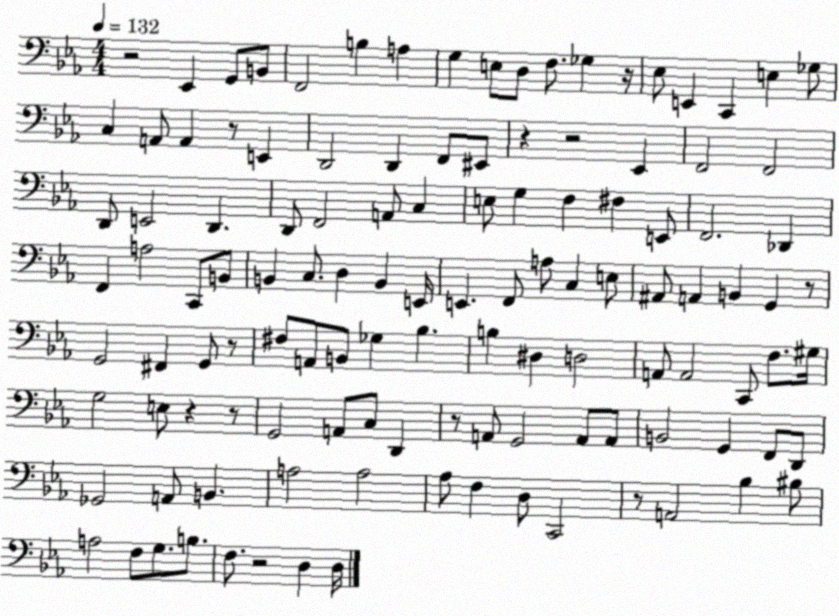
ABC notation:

X:1
T:
M:4/4
L:1/8
Q:1/4=132
K:Eb clef=bass
z4 E,,2 G,, =B,, | F,,4 =B,2 =A,2 | G,2 =E, D, F,3/2 _G,2 z/2 | E, =E,,2 C,,2 =E,2 _G, |
C,2 =A,, =A,,2 z =E,,2 | D,,4 D,,2 F,, ^E,, | z2 z4 E,,2 | F,,4 F,,4 |
D,, =E,,4 D,,3 | D,, F,,4 =A,, C,2 | =E, G,2 F,2 ^F,2 =E,, | F,,6 _D,,2 |
F,,2 =A,4 C,, =B,, | =B,,2 C,3/2 D,2 =B,,2 =E,,/2 | =E,,3 F,, =A, C,2 =E, | ^A,, =A,,2 =B,,2 G,,2 z |
G,,4 ^F,,2 G,, z | ^F, =A,, =B,, _G,2 _B,3 | =B,2 ^D,2 =D,4 | =A,, =A,,4 C,, F,3/2 ^G,/2 |
G,4 =E, z2 z | G,,4 =A,, C, D,,2 | z =A,, G,,4 =A,, =A,, | =B,,4 G,,2 F,, D,, |
_G,,4 =A,, =B,,3 | =A,4 =A,4 | A, F,2 D, C,,4 | z =A,,4 B,2 ^B, |
=A,4 F, G,3/2 =B,3/2 | F,3/2 z4 D,2 D,/2 |]